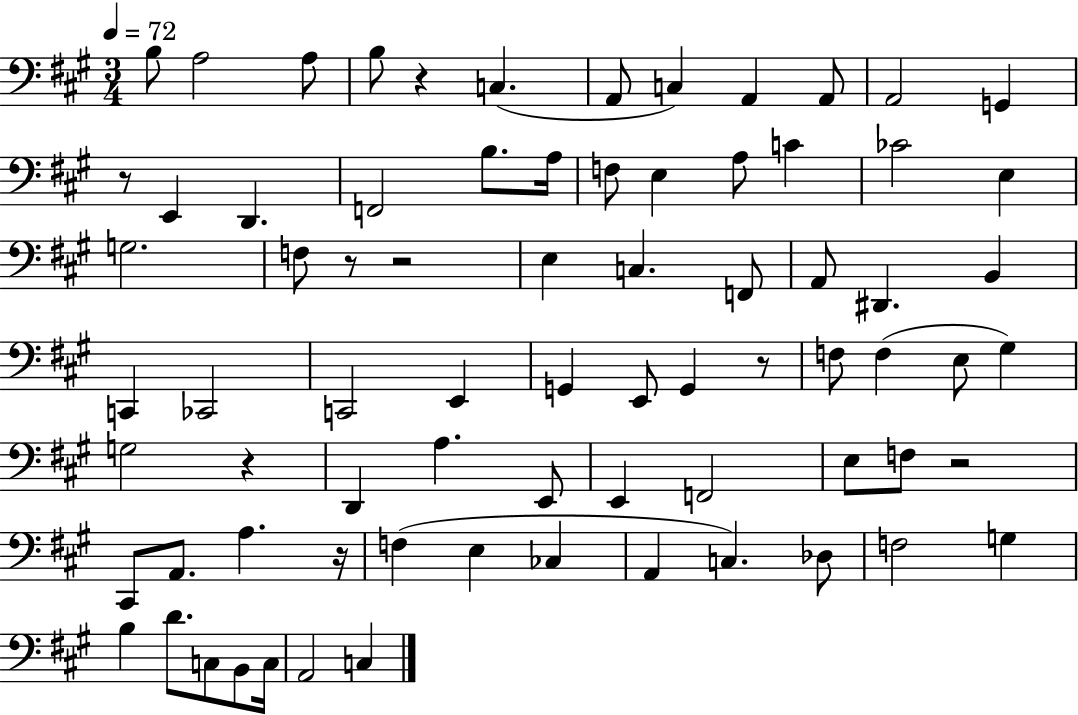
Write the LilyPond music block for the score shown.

{
  \clef bass
  \numericTimeSignature
  \time 3/4
  \key a \major
  \tempo 4 = 72
  b8 a2 a8 | b8 r4 c4.( | a,8 c4) a,4 a,8 | a,2 g,4 | \break r8 e,4 d,4. | f,2 b8. a16 | f8 e4 a8 c'4 | ces'2 e4 | \break g2. | f8 r8 r2 | e4 c4. f,8 | a,8 dis,4. b,4 | \break c,4 ces,2 | c,2 e,4 | g,4 e,8 g,4 r8 | f8 f4( e8 gis4) | \break g2 r4 | d,4 a4. e,8 | e,4 f,2 | e8 f8 r2 | \break cis,8 a,8. a4. r16 | f4( e4 ces4 | a,4 c4.) des8 | f2 g4 | \break b4 d'8. c8 b,8 c16 | a,2 c4 | \bar "|."
}